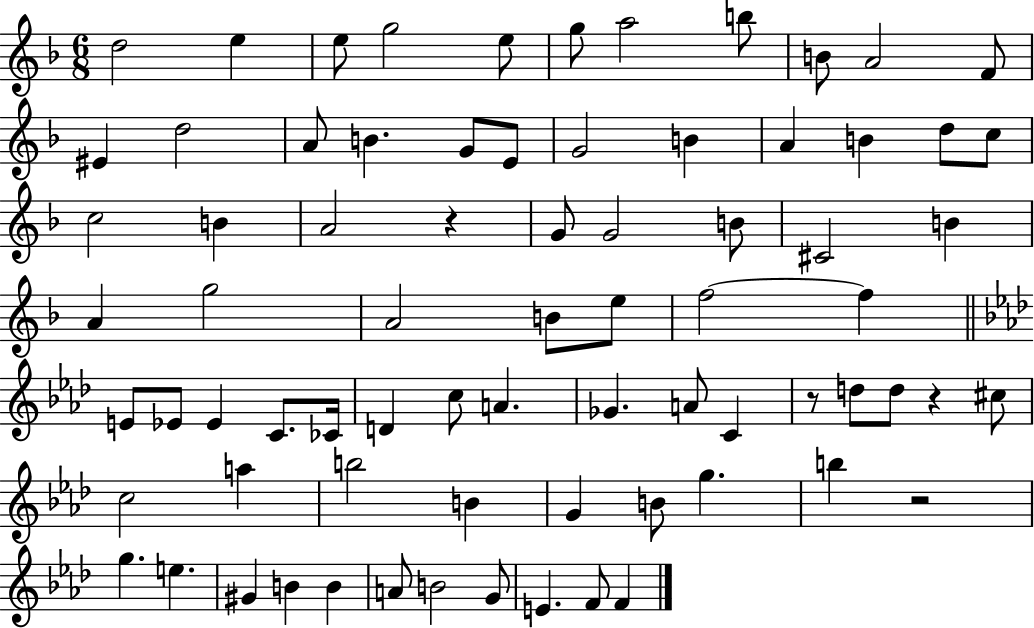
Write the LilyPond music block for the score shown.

{
  \clef treble
  \numericTimeSignature
  \time 6/8
  \key f \major
  d''2 e''4 | e''8 g''2 e''8 | g''8 a''2 b''8 | b'8 a'2 f'8 | \break eis'4 d''2 | a'8 b'4. g'8 e'8 | g'2 b'4 | a'4 b'4 d''8 c''8 | \break c''2 b'4 | a'2 r4 | g'8 g'2 b'8 | cis'2 b'4 | \break a'4 g''2 | a'2 b'8 e''8 | f''2~ f''4 | \bar "||" \break \key aes \major e'8 ees'8 ees'4 c'8. ces'16 | d'4 c''8 a'4. | ges'4. a'8 c'4 | r8 d''8 d''8 r4 cis''8 | \break c''2 a''4 | b''2 b'4 | g'4 b'8 g''4. | b''4 r2 | \break g''4. e''4. | gis'4 b'4 b'4 | a'8 b'2 g'8 | e'4. f'8 f'4 | \break \bar "|."
}